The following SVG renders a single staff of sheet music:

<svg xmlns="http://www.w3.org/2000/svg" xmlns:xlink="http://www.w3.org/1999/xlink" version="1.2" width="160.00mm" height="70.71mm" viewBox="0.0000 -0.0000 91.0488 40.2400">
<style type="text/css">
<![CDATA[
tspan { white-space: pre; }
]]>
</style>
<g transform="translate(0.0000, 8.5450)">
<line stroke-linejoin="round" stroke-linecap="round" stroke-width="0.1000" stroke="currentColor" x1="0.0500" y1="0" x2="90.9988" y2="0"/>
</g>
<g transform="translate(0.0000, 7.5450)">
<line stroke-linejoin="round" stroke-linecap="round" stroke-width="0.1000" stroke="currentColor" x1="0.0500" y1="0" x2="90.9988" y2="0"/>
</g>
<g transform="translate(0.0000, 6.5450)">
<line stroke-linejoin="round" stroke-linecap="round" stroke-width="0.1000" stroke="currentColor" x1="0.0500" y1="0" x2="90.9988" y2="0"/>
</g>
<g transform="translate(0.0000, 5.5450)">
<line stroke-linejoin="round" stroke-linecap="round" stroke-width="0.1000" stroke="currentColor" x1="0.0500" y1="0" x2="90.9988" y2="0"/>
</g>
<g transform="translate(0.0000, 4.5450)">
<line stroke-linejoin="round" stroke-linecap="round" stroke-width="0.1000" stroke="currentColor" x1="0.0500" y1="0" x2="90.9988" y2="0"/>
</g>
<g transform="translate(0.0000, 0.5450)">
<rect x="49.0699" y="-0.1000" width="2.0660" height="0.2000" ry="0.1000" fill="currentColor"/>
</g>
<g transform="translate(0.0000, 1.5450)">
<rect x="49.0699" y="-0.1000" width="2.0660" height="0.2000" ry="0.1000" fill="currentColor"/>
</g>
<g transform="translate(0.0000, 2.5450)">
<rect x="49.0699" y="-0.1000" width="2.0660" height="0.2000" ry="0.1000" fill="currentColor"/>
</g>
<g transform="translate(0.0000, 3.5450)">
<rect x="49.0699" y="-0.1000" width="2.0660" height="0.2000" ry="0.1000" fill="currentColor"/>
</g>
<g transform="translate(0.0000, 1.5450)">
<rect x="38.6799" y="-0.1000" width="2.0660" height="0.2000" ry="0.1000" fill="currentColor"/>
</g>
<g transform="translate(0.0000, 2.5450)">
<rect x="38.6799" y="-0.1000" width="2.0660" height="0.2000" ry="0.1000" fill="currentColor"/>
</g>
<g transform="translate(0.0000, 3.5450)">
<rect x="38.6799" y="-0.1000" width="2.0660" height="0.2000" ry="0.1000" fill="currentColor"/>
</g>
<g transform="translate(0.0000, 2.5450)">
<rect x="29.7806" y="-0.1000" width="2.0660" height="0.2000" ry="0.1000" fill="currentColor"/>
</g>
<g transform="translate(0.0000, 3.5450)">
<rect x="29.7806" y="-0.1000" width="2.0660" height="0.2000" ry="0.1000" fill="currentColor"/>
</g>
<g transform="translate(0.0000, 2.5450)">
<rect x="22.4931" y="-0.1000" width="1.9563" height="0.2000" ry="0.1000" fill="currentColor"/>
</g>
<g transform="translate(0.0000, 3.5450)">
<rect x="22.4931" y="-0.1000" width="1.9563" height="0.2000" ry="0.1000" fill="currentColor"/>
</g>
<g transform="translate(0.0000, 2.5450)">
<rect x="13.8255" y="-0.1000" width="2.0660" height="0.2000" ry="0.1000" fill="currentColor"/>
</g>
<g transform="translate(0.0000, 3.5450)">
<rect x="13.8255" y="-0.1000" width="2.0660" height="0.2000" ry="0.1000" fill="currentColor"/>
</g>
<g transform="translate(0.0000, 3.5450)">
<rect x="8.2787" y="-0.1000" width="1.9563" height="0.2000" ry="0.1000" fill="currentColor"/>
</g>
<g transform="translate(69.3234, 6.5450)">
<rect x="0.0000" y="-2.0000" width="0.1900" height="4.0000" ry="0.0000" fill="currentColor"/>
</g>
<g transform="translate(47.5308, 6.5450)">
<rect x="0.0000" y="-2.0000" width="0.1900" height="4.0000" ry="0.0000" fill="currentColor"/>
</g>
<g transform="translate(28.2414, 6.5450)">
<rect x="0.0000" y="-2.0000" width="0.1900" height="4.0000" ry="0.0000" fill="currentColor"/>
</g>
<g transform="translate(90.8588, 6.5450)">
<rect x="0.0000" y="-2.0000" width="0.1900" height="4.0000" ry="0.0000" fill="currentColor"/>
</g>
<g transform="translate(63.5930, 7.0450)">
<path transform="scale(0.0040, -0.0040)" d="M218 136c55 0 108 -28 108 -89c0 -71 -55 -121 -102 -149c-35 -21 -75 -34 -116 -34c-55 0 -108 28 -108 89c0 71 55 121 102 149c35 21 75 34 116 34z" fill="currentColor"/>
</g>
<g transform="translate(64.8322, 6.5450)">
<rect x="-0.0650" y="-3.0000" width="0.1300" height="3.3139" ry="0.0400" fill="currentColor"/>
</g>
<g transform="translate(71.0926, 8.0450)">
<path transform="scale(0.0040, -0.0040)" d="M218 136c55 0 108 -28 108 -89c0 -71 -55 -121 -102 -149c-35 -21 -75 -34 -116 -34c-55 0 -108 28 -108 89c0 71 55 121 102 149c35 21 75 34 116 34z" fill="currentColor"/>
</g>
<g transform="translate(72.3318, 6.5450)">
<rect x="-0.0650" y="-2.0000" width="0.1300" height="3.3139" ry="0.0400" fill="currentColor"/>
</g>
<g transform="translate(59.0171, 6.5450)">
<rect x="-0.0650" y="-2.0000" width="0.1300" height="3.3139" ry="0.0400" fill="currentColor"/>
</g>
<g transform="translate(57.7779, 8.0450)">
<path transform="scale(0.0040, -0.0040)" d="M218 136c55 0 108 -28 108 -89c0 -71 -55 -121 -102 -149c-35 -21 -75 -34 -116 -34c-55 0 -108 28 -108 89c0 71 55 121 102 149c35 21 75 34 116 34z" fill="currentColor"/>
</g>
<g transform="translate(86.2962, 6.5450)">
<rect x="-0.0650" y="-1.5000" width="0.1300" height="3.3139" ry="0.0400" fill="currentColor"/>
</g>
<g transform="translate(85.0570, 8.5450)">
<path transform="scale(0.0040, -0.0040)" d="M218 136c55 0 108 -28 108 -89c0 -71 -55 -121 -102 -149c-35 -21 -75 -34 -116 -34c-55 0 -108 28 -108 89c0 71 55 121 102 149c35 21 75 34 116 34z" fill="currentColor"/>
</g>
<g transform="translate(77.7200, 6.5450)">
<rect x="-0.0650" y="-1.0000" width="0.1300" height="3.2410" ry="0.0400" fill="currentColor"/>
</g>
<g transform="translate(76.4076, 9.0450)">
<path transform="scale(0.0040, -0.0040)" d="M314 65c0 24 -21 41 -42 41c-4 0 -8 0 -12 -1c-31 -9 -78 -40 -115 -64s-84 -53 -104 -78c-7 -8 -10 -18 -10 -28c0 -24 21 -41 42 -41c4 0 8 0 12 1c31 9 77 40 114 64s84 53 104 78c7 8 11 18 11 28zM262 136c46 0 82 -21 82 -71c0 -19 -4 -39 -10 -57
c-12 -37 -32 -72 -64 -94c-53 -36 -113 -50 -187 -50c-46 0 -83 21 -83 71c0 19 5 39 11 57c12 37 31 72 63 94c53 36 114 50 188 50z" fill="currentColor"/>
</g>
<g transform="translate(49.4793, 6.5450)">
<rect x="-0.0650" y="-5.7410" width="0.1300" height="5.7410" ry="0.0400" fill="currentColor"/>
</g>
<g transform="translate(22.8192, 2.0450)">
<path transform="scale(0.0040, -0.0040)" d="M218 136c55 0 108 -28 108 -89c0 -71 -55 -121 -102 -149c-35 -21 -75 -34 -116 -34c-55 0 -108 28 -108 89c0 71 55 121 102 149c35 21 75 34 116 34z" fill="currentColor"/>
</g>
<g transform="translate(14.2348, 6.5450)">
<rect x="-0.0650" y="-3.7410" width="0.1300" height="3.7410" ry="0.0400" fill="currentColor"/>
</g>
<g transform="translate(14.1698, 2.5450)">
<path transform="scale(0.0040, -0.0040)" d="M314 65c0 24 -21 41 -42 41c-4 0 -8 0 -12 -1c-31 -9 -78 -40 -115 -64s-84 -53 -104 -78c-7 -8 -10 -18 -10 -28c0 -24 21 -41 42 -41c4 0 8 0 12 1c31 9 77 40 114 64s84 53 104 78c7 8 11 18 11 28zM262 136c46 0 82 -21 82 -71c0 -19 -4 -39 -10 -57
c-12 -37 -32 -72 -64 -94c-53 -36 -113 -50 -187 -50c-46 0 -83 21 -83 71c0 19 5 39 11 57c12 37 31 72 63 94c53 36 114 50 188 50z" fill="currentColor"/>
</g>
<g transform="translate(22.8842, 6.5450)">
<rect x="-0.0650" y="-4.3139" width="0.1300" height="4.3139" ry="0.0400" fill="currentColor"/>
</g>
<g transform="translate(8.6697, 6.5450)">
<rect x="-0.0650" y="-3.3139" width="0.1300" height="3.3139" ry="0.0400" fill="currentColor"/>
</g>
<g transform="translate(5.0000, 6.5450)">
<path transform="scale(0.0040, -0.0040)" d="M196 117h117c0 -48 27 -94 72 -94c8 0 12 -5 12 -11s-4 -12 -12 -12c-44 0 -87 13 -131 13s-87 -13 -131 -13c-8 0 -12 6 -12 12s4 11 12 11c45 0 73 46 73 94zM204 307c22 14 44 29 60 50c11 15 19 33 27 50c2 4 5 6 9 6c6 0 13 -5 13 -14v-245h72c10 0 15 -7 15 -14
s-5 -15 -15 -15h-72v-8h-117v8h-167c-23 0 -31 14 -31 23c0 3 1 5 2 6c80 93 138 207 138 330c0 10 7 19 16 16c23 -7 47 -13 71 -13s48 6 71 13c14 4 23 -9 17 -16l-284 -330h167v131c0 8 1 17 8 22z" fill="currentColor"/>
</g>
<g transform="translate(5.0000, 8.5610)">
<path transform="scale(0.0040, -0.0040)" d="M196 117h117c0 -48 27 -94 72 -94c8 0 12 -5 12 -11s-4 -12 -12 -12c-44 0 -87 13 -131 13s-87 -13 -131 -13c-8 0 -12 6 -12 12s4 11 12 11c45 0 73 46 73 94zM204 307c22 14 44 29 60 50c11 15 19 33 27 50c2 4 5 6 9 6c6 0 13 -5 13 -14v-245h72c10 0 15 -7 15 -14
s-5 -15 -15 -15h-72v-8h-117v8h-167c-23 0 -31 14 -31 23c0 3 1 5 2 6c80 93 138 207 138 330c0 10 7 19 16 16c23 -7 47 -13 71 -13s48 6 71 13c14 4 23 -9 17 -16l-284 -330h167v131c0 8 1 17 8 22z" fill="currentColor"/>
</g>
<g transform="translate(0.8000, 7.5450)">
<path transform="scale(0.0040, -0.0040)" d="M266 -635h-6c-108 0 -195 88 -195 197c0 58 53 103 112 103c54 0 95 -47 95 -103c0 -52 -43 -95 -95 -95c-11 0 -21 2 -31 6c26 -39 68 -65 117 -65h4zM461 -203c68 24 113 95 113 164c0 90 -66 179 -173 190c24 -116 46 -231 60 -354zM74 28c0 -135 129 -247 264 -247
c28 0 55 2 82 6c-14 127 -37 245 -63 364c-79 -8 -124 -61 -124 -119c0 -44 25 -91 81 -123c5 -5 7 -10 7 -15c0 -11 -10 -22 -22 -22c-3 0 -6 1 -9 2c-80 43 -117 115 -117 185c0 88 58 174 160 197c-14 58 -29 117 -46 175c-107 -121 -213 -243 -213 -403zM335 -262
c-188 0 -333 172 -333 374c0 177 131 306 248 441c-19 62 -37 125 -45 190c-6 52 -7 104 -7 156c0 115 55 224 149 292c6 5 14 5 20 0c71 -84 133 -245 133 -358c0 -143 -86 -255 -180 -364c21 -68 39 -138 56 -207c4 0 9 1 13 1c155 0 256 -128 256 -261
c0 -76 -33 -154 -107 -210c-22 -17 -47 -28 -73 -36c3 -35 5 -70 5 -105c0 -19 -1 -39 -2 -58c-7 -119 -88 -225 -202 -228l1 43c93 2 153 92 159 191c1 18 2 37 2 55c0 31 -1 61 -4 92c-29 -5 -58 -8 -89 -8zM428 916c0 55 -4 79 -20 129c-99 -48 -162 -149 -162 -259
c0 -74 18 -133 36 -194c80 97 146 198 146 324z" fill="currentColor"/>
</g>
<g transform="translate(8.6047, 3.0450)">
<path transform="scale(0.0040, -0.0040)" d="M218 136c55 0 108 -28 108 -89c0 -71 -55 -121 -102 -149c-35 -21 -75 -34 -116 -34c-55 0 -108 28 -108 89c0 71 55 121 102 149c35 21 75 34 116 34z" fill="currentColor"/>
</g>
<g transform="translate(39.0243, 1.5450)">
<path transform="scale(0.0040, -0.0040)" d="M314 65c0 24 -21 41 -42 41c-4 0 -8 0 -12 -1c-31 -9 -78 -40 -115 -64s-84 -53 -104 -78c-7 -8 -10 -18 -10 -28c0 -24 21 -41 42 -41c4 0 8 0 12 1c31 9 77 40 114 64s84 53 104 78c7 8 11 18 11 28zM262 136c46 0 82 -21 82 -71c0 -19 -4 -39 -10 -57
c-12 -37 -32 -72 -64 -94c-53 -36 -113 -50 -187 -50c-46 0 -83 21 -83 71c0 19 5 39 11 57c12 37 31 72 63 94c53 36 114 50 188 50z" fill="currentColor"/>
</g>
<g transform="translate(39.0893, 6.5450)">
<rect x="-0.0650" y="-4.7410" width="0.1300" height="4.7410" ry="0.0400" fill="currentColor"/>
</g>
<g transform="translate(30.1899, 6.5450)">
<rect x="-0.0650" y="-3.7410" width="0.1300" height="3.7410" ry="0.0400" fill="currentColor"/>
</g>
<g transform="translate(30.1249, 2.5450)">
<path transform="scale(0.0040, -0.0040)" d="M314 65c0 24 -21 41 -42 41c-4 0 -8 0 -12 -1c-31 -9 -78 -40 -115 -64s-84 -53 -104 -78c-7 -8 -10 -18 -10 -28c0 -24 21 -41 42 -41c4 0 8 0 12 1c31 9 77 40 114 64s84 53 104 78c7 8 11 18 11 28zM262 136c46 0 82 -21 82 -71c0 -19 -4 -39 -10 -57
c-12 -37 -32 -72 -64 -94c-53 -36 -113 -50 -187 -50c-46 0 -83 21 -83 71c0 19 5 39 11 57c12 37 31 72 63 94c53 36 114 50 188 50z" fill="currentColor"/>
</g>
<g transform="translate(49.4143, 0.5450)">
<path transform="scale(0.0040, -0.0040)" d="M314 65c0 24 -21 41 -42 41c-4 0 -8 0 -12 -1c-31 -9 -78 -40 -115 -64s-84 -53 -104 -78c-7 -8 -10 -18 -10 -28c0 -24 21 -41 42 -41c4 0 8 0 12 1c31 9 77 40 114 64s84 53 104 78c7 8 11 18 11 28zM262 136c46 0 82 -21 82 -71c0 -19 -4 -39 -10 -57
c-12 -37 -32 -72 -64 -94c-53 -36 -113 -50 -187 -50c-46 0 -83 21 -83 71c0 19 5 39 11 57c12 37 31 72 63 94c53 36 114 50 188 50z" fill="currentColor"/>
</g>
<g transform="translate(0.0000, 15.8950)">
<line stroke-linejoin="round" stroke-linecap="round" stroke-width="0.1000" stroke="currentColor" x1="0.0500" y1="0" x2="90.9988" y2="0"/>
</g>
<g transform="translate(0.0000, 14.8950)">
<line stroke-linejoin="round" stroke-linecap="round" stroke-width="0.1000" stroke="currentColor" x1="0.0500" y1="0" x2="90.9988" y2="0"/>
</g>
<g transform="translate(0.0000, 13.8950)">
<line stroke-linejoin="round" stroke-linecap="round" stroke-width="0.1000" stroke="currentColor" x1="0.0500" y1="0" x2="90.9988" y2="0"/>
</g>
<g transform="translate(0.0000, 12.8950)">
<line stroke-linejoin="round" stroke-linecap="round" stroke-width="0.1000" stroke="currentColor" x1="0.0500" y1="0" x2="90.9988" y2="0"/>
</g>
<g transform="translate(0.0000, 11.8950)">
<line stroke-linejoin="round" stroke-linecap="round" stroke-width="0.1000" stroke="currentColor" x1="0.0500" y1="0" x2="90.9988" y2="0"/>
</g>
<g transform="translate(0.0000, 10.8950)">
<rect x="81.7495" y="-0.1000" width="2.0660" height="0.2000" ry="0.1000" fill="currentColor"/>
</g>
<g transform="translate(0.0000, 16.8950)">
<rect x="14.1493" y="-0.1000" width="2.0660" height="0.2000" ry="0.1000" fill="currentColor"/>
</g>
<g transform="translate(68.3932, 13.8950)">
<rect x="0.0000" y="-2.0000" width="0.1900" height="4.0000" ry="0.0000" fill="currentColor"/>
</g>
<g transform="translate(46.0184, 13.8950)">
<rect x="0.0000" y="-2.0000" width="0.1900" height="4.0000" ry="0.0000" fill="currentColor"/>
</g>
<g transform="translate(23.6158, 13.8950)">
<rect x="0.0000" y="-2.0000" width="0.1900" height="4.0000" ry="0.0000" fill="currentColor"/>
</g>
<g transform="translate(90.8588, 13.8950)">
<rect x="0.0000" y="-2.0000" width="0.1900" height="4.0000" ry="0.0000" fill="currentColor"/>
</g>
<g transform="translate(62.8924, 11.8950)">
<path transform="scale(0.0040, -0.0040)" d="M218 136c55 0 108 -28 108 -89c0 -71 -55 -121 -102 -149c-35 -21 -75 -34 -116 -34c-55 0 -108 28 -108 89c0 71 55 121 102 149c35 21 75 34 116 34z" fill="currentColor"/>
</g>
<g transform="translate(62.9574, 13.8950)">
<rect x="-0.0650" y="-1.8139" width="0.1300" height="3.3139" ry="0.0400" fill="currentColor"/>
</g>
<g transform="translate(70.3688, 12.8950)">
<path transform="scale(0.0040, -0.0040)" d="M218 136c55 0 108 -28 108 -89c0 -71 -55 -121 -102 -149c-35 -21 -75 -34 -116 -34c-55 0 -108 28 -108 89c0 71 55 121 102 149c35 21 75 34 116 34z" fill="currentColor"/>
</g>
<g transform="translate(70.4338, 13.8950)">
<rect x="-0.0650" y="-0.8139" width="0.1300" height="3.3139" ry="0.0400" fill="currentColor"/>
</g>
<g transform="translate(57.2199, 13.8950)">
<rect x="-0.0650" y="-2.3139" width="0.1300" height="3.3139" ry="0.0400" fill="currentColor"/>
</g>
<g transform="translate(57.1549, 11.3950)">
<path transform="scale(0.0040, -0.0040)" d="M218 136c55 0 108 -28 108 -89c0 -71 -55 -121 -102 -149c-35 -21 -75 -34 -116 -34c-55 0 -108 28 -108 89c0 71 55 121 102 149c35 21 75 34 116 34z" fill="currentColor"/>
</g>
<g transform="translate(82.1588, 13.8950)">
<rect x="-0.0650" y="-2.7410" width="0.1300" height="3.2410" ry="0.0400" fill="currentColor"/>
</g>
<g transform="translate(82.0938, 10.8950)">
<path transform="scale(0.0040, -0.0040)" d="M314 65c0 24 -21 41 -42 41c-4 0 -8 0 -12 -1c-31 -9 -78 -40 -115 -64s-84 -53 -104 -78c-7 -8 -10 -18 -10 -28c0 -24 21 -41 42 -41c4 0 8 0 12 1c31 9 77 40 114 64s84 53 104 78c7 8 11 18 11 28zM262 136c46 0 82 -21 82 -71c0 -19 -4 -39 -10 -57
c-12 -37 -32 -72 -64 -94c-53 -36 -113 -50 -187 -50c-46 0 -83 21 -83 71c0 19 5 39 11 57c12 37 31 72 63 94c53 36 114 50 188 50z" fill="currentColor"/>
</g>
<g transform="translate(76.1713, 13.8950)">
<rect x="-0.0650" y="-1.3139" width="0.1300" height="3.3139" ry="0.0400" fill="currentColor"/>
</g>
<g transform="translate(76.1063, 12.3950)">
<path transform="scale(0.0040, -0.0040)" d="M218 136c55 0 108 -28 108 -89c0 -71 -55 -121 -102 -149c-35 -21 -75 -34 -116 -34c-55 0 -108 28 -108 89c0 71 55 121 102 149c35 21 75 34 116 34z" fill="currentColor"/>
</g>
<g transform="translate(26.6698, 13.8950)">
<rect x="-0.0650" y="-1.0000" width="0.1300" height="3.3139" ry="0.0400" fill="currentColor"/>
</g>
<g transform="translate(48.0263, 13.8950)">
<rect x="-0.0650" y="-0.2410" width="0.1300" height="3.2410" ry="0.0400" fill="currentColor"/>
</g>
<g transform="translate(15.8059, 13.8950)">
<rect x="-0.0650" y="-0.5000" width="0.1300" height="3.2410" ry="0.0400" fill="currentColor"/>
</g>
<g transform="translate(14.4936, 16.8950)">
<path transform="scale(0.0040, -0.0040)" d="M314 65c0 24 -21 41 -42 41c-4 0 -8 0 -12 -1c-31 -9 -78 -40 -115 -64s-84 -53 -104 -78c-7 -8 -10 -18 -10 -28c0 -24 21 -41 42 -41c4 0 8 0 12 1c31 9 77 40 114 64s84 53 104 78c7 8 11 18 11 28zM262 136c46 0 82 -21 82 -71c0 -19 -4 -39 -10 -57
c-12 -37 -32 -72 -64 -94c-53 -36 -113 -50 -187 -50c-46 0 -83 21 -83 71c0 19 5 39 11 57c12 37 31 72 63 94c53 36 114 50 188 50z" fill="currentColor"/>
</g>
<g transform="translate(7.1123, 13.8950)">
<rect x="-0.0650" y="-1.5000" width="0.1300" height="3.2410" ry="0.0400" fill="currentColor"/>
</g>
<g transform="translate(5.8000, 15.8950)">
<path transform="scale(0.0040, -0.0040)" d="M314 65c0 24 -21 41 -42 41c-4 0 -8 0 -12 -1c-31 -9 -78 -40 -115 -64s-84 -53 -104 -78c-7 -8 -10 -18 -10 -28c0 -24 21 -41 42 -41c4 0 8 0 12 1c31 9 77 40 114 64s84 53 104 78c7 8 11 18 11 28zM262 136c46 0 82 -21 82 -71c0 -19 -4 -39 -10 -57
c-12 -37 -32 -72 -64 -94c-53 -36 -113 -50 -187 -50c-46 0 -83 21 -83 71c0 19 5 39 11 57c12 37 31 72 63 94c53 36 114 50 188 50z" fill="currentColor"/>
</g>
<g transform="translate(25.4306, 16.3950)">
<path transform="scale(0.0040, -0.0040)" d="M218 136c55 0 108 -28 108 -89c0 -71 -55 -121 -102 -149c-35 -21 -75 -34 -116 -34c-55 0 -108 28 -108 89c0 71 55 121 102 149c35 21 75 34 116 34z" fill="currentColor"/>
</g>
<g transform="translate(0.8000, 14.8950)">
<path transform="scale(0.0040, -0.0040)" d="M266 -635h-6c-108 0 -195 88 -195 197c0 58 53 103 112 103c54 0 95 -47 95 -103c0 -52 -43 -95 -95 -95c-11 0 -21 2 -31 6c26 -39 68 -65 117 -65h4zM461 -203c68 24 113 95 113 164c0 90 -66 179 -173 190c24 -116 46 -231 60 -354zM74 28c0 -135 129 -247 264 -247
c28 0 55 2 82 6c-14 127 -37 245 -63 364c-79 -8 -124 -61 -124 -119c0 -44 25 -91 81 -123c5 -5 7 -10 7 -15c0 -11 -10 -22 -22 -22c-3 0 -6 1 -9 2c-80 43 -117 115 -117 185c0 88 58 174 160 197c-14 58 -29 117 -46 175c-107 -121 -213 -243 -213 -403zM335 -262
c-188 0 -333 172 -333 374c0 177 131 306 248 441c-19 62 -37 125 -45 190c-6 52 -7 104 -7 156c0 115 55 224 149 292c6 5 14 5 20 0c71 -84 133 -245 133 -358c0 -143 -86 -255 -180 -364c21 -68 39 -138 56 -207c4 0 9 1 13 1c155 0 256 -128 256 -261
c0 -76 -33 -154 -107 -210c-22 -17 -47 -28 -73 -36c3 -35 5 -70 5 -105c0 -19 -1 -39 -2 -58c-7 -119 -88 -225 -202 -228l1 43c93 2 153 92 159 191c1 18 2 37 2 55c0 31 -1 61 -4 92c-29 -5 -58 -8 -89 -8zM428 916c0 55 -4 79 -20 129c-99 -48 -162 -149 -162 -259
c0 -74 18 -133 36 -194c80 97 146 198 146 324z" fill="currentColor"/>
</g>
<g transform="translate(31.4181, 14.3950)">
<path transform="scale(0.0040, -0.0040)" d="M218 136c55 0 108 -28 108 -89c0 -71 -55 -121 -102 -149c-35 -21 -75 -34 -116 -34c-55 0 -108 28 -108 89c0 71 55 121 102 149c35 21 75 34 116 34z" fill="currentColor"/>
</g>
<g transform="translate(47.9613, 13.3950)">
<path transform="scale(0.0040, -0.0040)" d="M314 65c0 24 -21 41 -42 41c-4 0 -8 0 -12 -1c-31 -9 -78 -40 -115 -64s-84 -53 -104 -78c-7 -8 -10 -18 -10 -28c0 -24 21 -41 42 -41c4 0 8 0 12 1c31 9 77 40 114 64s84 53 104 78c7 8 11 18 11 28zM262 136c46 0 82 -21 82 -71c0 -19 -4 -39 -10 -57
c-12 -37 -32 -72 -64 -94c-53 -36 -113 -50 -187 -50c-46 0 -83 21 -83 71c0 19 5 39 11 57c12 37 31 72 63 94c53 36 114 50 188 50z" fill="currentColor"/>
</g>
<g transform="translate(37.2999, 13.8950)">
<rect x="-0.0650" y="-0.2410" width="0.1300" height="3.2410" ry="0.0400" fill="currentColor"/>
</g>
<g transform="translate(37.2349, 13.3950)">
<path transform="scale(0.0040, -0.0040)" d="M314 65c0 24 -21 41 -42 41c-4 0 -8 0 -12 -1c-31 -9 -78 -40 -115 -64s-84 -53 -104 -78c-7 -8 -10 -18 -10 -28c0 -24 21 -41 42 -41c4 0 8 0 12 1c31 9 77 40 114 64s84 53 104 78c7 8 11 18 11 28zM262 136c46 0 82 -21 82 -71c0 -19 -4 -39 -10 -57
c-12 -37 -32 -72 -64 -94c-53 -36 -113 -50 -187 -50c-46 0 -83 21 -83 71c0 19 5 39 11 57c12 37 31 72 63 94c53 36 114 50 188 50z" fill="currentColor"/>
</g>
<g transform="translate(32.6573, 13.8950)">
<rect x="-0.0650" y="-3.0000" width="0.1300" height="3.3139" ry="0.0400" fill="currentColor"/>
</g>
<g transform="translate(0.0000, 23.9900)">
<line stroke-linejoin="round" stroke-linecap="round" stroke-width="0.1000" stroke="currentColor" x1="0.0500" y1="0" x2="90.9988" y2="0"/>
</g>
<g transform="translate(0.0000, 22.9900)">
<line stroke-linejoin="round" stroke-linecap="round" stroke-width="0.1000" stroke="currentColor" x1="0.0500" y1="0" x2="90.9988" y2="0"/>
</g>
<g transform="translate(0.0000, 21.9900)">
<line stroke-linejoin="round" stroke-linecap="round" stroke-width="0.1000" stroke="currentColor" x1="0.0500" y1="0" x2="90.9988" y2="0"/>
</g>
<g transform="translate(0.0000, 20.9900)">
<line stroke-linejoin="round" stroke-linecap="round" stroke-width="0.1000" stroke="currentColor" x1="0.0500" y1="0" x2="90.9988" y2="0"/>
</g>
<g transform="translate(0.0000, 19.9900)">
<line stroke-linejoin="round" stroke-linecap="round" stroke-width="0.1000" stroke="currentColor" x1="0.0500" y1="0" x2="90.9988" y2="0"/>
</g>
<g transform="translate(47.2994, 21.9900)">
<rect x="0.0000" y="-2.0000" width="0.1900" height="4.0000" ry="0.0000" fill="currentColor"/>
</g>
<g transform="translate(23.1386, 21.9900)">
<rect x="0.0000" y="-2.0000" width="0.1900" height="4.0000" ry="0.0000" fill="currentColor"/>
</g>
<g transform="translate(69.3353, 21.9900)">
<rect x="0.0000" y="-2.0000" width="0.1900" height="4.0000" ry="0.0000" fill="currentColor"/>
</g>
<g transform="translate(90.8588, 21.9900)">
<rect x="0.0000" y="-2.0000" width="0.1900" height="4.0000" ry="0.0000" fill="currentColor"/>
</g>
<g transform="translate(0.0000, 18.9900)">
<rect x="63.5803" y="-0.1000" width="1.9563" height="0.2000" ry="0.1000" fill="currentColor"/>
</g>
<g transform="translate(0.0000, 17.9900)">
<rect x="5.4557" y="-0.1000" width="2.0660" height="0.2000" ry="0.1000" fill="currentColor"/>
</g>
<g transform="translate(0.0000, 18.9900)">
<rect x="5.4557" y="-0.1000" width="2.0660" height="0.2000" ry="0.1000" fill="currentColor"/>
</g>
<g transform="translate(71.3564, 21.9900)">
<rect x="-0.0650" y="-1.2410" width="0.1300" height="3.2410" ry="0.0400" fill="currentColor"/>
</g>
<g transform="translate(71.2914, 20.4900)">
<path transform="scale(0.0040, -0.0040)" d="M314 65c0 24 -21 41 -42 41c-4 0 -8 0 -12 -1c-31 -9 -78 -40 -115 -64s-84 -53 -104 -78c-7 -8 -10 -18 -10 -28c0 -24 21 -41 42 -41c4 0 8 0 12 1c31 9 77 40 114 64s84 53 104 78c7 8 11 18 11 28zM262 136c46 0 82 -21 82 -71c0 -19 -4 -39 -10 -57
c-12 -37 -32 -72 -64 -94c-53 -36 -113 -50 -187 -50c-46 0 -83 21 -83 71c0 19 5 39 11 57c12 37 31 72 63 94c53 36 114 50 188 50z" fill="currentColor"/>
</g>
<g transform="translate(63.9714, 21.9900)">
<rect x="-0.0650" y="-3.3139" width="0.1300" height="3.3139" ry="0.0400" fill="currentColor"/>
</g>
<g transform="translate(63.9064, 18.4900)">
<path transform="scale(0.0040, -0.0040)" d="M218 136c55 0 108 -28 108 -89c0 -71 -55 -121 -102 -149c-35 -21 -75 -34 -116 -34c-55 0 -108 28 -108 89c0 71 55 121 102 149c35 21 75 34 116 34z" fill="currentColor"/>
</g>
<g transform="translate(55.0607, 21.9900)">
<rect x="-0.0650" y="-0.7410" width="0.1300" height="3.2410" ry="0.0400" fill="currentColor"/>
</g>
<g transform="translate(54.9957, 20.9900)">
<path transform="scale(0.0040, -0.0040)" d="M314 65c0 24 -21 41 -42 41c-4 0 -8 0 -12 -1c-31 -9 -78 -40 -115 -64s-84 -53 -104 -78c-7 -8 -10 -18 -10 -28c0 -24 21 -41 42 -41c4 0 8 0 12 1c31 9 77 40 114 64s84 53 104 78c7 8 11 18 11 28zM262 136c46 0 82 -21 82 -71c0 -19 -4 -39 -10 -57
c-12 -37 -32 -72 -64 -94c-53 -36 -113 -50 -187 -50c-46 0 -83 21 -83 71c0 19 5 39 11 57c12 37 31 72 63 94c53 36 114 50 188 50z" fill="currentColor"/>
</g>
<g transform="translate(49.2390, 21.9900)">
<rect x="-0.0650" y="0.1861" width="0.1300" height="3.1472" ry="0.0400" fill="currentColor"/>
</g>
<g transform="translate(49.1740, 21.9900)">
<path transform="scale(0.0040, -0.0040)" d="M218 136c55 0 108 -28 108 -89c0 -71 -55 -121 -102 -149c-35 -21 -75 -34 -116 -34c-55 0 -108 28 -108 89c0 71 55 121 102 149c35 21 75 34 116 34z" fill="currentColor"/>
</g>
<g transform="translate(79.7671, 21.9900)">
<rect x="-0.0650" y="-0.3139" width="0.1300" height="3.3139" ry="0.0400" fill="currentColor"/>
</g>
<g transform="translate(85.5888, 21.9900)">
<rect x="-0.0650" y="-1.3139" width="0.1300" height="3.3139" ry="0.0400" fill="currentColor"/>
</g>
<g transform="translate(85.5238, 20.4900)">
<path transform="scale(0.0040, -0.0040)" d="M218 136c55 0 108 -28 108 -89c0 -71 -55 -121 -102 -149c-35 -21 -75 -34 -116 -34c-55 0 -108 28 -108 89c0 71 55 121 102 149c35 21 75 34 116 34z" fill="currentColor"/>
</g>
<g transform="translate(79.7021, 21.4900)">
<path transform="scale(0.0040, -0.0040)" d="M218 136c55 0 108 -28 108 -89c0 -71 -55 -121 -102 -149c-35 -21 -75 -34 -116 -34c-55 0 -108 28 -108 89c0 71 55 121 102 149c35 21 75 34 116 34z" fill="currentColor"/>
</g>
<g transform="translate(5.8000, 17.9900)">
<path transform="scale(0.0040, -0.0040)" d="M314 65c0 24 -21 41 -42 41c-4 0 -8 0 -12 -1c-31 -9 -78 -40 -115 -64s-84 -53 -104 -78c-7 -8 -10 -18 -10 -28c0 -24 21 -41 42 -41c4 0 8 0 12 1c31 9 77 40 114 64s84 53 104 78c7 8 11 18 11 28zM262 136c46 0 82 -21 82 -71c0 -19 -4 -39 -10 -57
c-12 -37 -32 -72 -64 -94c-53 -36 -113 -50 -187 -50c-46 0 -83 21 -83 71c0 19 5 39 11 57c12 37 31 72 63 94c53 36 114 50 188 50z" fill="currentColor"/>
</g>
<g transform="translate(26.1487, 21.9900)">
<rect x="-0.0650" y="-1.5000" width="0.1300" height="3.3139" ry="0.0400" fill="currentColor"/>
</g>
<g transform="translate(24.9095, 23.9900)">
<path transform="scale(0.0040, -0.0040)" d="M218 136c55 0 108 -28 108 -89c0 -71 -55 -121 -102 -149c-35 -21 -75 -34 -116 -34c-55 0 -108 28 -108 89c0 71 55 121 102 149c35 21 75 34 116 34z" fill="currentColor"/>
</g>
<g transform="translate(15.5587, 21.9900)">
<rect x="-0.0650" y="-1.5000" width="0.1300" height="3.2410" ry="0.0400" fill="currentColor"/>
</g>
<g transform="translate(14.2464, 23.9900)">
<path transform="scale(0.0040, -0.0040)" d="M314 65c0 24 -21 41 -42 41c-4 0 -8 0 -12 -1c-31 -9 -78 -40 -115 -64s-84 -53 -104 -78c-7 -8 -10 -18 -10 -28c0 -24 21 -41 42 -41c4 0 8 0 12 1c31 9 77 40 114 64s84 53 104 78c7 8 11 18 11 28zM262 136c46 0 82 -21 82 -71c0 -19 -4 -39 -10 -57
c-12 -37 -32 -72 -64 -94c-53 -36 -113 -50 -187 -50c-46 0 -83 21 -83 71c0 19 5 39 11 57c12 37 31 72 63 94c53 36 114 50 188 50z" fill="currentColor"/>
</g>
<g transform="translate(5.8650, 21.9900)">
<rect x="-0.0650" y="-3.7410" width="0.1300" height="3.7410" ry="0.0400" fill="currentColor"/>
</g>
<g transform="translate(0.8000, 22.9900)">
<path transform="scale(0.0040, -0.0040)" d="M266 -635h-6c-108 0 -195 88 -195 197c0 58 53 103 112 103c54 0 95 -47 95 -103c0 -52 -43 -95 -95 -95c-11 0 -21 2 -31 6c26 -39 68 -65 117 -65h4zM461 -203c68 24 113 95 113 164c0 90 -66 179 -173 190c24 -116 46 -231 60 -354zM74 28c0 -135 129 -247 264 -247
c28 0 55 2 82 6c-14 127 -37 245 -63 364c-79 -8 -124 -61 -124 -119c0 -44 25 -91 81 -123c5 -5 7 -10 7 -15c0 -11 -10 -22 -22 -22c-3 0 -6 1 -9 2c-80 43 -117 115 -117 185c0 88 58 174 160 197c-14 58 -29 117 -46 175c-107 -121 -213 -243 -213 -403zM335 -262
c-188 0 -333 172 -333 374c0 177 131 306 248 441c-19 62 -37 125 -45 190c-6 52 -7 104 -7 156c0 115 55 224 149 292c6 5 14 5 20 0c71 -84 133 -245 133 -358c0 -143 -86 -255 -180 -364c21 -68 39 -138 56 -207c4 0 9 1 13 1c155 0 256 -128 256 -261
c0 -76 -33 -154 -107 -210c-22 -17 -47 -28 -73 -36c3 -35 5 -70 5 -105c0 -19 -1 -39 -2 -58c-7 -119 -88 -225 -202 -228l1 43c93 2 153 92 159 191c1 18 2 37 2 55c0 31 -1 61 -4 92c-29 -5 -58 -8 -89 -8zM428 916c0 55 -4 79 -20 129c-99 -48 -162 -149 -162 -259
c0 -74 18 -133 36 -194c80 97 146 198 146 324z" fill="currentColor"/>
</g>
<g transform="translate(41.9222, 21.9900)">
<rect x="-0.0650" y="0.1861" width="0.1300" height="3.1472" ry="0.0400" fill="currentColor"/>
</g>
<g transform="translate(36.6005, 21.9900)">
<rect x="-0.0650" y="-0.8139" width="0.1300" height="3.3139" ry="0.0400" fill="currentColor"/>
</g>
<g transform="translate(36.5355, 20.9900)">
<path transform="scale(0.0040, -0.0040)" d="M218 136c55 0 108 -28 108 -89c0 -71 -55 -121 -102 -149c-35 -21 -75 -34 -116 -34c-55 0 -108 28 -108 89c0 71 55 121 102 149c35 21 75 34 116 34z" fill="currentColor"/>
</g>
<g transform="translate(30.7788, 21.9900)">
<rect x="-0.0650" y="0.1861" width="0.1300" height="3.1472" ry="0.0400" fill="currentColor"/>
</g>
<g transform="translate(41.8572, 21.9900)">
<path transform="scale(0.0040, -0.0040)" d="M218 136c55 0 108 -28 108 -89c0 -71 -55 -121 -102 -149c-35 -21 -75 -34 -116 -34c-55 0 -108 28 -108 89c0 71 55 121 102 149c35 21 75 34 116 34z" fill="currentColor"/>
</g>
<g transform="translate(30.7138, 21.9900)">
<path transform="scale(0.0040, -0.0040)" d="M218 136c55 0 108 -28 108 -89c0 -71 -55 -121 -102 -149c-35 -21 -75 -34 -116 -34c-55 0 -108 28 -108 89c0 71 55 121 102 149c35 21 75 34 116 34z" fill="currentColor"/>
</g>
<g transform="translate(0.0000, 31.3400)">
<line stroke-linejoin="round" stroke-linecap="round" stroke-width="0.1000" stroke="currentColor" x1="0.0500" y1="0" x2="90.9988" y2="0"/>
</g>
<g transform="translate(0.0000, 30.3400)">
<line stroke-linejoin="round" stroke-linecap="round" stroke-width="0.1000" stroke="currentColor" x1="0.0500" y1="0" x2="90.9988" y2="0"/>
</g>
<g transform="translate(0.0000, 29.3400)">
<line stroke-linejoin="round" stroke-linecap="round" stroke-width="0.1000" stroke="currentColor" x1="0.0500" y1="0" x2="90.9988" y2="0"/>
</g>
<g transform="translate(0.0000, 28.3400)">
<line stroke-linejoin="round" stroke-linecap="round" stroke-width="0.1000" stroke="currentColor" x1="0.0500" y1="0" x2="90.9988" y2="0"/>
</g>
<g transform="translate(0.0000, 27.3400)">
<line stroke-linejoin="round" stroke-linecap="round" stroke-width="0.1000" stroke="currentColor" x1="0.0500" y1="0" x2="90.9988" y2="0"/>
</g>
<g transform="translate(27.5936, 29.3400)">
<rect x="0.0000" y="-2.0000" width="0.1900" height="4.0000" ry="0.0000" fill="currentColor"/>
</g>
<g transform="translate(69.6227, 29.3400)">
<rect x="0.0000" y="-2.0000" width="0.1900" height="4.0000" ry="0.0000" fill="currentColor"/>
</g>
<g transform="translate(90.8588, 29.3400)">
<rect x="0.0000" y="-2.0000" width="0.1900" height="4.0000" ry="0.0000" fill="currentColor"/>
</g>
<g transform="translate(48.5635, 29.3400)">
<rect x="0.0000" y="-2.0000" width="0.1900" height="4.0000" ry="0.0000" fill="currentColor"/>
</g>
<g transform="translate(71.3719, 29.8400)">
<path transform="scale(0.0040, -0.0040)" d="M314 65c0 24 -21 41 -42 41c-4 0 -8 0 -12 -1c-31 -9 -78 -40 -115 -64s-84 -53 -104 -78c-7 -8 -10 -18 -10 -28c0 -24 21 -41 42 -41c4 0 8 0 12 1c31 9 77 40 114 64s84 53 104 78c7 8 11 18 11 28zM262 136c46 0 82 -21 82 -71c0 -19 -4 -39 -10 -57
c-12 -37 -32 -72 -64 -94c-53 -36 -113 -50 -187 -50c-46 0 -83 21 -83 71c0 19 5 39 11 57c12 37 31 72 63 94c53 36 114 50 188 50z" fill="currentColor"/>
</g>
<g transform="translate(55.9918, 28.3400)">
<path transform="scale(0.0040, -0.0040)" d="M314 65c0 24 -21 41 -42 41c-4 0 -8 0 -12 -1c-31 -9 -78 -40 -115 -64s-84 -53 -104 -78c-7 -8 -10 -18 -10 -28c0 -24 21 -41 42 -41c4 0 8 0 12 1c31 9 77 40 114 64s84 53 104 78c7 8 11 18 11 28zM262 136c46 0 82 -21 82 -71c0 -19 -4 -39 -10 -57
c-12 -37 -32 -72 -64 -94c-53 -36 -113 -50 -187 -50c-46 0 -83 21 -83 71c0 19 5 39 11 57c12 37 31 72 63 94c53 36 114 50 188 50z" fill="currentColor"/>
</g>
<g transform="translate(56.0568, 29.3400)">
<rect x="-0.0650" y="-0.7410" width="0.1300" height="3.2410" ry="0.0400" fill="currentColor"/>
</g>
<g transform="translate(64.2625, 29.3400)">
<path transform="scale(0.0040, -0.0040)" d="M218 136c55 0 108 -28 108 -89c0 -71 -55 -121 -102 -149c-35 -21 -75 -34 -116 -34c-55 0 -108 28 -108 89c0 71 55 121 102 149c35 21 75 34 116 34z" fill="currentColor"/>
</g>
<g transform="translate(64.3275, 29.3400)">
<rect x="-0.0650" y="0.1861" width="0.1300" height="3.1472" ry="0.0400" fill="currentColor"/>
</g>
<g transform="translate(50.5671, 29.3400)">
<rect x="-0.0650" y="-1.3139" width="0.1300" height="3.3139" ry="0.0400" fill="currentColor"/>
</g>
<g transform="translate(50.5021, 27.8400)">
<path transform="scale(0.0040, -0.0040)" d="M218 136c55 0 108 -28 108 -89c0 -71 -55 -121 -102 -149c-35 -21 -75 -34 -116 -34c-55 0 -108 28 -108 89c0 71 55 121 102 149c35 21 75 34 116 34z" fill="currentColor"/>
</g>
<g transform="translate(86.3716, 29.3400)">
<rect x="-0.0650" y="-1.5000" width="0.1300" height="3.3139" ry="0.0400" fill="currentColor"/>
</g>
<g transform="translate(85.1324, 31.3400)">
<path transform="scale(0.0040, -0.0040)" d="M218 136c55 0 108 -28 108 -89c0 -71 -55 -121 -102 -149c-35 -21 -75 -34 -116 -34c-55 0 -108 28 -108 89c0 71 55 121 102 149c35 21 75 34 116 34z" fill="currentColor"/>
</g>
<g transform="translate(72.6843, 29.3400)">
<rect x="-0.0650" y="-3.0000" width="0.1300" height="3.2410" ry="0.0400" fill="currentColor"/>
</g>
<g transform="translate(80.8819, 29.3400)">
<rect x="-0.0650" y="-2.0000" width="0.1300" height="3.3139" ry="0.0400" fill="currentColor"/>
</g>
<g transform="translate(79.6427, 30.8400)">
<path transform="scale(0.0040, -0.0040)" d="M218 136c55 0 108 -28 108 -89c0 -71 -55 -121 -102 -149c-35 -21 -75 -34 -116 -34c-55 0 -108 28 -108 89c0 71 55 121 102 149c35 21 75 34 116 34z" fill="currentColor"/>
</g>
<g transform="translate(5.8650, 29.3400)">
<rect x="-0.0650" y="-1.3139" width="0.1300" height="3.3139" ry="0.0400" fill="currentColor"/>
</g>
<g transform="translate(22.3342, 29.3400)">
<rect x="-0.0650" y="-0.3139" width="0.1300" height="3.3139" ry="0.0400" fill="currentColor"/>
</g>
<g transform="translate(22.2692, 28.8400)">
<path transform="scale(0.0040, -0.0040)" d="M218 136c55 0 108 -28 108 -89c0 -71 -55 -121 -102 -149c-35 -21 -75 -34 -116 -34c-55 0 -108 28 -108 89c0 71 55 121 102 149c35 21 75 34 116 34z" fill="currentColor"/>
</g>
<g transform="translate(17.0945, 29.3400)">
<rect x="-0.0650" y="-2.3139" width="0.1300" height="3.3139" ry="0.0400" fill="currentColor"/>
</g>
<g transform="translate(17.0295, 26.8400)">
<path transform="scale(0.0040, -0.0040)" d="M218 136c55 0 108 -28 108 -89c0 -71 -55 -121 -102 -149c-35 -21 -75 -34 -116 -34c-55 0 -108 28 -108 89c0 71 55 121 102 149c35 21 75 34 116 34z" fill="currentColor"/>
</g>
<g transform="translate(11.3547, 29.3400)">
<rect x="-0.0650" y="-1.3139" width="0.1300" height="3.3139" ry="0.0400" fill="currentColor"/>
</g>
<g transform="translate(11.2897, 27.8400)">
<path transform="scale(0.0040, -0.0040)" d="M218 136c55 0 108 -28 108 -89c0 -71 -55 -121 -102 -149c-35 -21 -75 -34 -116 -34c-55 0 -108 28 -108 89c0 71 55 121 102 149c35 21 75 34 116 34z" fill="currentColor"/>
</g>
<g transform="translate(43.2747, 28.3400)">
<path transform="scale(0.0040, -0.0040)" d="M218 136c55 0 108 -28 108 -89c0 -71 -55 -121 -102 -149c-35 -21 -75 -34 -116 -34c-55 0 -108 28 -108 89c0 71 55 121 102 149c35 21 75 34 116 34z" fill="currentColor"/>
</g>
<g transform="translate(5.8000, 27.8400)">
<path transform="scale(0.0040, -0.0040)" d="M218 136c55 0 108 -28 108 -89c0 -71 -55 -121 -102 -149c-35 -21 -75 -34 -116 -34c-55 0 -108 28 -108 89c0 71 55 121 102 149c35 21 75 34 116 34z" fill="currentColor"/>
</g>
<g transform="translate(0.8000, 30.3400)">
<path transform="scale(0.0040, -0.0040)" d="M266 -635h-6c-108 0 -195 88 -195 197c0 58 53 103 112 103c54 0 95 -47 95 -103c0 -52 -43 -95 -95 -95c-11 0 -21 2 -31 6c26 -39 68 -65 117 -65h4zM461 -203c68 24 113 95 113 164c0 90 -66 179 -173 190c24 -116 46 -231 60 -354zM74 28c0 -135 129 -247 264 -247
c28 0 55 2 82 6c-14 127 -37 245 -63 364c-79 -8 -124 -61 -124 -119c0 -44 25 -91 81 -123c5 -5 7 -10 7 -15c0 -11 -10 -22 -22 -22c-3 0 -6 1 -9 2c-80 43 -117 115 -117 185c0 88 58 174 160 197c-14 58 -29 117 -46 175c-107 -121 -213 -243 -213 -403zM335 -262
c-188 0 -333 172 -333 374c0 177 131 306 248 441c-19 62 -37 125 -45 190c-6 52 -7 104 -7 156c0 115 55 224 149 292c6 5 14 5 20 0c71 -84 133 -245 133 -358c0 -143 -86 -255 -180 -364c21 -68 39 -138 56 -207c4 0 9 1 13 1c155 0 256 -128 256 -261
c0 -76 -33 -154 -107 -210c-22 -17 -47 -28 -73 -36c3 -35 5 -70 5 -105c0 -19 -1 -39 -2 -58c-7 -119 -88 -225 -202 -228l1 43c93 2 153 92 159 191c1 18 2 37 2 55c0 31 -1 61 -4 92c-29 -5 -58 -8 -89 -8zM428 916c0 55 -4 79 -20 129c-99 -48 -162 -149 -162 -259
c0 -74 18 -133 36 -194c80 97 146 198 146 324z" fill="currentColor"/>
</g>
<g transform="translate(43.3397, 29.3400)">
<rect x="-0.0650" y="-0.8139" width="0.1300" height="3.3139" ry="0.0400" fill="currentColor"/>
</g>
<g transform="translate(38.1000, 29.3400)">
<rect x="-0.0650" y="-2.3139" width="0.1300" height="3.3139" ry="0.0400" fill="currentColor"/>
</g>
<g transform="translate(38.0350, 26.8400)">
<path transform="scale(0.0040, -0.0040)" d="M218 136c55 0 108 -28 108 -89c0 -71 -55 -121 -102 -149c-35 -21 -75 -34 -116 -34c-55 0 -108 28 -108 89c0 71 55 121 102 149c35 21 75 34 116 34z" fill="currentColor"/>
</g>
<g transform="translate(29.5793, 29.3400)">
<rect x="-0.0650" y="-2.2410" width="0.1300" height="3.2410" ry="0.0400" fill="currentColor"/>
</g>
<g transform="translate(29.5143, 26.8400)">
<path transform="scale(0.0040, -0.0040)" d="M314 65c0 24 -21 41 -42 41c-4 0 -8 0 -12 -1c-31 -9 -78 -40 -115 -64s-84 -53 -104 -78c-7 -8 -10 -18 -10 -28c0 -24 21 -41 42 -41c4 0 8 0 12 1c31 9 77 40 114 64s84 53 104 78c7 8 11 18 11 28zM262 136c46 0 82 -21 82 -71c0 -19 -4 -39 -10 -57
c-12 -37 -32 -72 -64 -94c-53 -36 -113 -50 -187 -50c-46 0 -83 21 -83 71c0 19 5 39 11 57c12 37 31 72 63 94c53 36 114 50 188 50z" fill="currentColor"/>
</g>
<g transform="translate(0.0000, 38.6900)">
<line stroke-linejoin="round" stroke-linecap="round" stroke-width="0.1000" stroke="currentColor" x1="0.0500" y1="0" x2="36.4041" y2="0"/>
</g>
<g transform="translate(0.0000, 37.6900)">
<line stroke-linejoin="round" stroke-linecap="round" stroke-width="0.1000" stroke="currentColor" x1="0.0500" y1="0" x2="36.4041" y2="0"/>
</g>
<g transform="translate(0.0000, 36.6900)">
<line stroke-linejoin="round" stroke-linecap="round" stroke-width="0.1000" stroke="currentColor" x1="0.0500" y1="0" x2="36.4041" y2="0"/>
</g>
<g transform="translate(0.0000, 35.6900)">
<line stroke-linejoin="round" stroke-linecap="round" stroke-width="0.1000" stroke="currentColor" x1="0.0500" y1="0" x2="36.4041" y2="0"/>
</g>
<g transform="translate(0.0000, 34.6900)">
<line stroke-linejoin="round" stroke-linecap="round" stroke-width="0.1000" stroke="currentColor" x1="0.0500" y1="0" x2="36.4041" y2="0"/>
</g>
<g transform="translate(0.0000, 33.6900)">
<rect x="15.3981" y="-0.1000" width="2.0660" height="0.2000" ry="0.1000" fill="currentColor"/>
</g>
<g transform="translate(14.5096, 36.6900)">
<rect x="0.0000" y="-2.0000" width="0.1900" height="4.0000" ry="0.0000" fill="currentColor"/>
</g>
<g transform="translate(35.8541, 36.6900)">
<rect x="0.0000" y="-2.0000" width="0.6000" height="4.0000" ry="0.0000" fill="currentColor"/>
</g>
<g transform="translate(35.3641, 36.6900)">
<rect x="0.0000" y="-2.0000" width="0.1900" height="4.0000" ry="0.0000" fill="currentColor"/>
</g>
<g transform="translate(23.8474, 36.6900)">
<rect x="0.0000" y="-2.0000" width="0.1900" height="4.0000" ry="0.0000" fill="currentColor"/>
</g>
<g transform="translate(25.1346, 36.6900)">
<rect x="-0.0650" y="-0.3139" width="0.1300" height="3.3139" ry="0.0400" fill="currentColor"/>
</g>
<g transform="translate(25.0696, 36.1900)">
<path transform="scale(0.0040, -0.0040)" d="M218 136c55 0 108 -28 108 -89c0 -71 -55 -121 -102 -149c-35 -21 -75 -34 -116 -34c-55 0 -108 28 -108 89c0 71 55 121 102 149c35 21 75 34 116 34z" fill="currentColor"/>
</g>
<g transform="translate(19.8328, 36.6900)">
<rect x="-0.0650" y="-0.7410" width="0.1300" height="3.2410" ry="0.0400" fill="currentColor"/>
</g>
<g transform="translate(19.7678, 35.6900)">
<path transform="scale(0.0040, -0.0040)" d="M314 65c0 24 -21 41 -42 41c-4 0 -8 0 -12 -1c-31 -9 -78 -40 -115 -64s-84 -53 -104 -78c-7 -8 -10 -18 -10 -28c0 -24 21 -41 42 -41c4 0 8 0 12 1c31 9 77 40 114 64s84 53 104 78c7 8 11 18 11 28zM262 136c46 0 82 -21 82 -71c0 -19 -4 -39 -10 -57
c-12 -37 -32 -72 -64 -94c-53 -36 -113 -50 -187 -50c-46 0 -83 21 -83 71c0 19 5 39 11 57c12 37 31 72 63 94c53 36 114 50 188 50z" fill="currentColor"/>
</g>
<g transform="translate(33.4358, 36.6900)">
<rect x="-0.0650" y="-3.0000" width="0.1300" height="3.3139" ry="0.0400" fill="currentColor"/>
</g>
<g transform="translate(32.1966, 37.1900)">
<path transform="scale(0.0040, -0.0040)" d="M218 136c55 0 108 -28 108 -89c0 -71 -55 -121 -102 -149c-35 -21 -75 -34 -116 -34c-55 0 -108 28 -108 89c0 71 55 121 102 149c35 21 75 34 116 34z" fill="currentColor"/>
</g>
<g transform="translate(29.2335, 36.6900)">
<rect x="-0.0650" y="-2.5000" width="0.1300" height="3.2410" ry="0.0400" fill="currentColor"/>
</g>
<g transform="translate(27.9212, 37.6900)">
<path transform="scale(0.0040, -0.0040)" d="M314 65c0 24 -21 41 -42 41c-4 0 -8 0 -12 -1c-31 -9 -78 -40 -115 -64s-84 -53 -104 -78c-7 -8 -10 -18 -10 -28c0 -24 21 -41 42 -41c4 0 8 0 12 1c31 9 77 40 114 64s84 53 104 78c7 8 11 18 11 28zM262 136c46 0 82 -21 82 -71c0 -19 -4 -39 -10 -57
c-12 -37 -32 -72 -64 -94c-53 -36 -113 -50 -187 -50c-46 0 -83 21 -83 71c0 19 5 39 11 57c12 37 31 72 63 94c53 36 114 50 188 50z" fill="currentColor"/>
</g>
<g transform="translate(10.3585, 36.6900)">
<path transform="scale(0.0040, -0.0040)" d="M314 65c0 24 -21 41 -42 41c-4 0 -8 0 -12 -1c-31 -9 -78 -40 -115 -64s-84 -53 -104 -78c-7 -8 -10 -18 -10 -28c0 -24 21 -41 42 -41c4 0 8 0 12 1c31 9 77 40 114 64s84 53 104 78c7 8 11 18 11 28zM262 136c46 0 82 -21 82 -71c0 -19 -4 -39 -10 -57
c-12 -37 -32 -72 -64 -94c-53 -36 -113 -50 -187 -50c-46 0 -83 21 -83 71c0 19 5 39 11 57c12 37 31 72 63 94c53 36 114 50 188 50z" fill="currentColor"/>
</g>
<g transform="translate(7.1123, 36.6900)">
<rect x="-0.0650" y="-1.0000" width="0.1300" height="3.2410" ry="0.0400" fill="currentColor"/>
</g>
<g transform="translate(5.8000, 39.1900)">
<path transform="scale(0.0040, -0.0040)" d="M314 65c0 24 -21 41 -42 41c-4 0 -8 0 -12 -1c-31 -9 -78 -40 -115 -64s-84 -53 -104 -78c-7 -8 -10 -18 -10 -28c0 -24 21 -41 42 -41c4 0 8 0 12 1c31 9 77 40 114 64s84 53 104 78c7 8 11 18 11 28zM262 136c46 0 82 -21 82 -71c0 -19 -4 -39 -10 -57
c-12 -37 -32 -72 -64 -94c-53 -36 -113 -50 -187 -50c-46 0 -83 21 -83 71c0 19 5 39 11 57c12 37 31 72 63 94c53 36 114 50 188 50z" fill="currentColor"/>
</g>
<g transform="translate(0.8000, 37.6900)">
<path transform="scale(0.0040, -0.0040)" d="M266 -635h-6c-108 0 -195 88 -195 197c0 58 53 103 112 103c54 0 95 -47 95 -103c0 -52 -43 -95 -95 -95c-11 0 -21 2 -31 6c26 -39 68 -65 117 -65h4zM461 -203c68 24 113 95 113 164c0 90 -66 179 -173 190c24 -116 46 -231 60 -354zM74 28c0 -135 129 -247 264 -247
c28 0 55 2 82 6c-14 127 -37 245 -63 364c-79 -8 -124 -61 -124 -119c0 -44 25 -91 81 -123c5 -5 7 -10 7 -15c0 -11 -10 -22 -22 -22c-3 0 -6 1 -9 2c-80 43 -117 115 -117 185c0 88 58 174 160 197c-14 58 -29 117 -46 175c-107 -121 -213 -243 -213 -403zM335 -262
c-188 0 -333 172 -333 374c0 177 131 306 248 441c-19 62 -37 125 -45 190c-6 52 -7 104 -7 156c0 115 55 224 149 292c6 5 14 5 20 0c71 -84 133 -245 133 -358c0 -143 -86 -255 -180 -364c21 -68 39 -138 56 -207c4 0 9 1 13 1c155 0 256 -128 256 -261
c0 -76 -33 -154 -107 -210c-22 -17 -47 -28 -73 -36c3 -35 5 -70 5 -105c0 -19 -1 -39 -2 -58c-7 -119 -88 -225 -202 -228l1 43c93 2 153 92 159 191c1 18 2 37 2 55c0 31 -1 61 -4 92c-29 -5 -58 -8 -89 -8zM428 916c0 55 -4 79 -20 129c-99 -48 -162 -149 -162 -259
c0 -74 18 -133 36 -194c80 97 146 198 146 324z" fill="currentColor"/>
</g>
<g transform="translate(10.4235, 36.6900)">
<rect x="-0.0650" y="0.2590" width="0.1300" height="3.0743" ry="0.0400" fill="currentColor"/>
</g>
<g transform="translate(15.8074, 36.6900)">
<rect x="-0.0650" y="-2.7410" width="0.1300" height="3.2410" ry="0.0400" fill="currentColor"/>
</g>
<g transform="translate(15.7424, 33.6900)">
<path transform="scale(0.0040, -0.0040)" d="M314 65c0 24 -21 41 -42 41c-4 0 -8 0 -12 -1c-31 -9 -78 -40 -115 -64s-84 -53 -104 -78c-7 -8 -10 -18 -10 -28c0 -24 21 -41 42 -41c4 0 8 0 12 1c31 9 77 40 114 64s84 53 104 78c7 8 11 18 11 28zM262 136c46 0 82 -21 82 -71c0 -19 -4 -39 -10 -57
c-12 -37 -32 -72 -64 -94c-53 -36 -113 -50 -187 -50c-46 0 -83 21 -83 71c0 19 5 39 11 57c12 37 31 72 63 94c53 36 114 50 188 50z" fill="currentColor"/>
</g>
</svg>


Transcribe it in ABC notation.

X:1
T:
M:4/4
L:1/8
K:C
b2 c'4 d'2 | c'4 e'4 | g'4 F2 A2 | F2 D4 E2 |
E4 C4 | D2 A2 c4 | c4 g2 f2 | d2 e2 a4 |
c'4 E4 | E2 B2 d2 B2 | B2 d4 b2 | e4 c2 e2 |
e2 e2 g2 c2 | g4 g2 d2 | e2 d4 B2 | A4 F2 E2 |
D4 B4 | a4 d4 | c2 G4 A2 |]